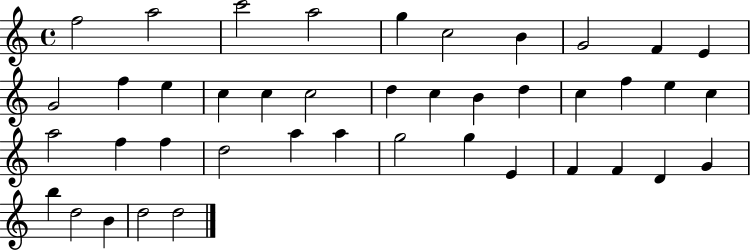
X:1
T:
M:C
L:1/8
K:C
f4 a4 | c'4 a4 | g2 c4 B2 | G4 F2 E2 |
G4 f2 e2 | c2 c2 c4 | d2 c2 B2 d2 | c2 f2 e2 c2 |
a4 f2 f2 | d4 a2 a2 | g4 g2 E2 | F2 F2 D2 G2 |
b2 d4 B2 | d4 d4 |]